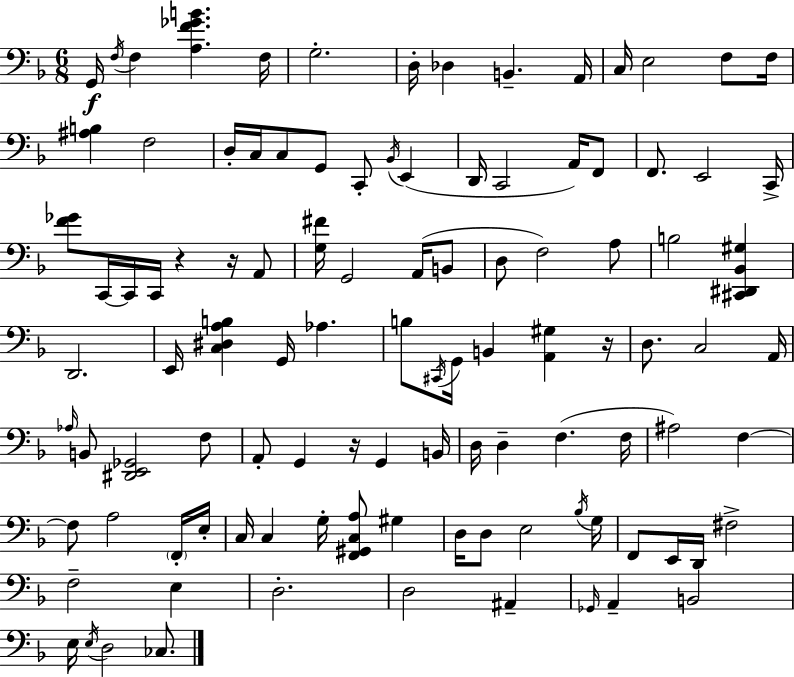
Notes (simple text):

G2/s {F3/s} F3/q [A3,F4,Gb4,B4]/q. F3/s G3/h. D3/s Db3/q B2/q. A2/s C3/s E3/h F3/e F3/s [A#3,B3]/q F3/h D3/s C3/s C3/e G2/e C2/e {Bb2/s} E2/q D2/s C2/h A2/s F2/e F2/e. E2/h C2/s [F4,Gb4]/e C2/s C2/s C2/s R/q R/s A2/e [G3,F#4]/s G2/h A2/s B2/e D3/e F3/h A3/e B3/h [C#2,D#2,Bb2,G#3]/q D2/h. E2/s [C3,D#3,A3,B3]/q G2/s Ab3/q. B3/e {C#2/s} G2/s B2/q [A2,G#3]/q R/s D3/e. C3/h A2/s {Ab3/s} B2/e [D#2,E2,Gb2]/h F3/e A2/e G2/q R/s G2/q B2/s D3/s D3/q F3/q. F3/s A#3/h F3/q F3/e A3/h F2/s E3/s C3/s C3/q G3/s [F2,G#2,C3,A3]/e G#3/q D3/s D3/e E3/h {Bb3/s} G3/s F2/e E2/s D2/s F#3/h F3/h E3/q D3/h. D3/h A#2/q {Gb2/s} A2/q B2/h E3/s {E3/s} D3/h Cb3/e.